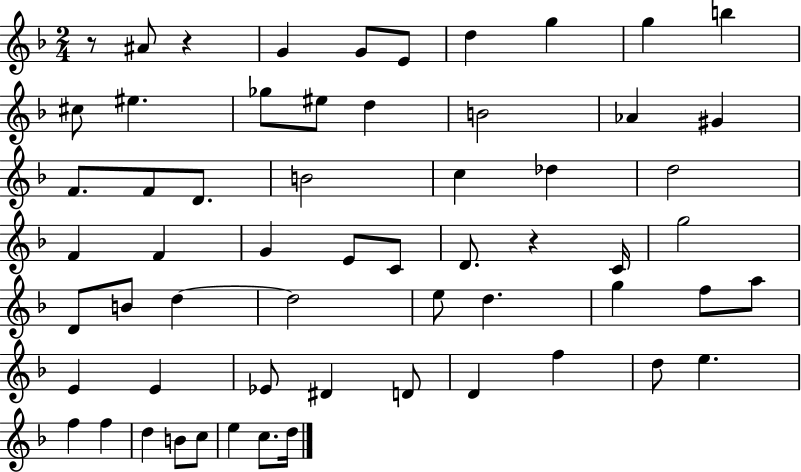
{
  \clef treble
  \numericTimeSignature
  \time 2/4
  \key f \major
  r8 ais'8 r4 | g'4 g'8 e'8 | d''4 g''4 | g''4 b''4 | \break cis''8 eis''4. | ges''8 eis''8 d''4 | b'2 | aes'4 gis'4 | \break f'8. f'8 d'8. | b'2 | c''4 des''4 | d''2 | \break f'4 f'4 | g'4 e'8 c'8 | d'8. r4 c'16 | g''2 | \break d'8 b'8 d''4~ | d''2 | e''8 d''4. | g''4 f''8 a''8 | \break e'4 e'4 | ees'8 dis'4 d'8 | d'4 f''4 | d''8 e''4. | \break f''4 f''4 | d''4 b'8 c''8 | e''4 c''8. d''16 | \bar "|."
}